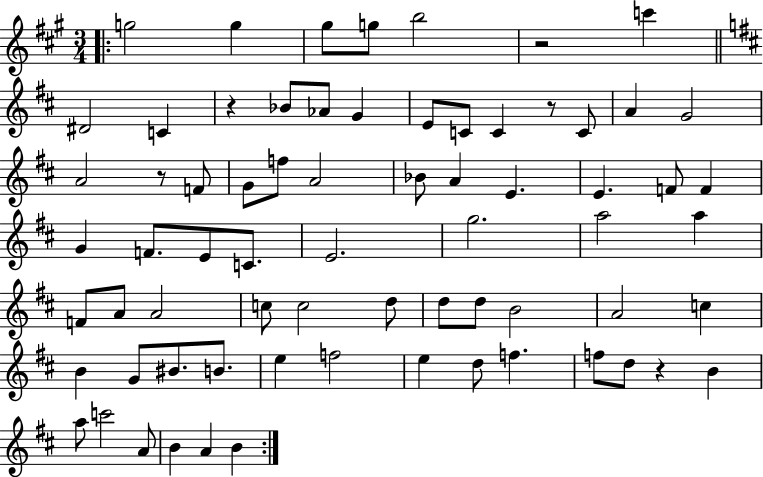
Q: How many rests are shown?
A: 5